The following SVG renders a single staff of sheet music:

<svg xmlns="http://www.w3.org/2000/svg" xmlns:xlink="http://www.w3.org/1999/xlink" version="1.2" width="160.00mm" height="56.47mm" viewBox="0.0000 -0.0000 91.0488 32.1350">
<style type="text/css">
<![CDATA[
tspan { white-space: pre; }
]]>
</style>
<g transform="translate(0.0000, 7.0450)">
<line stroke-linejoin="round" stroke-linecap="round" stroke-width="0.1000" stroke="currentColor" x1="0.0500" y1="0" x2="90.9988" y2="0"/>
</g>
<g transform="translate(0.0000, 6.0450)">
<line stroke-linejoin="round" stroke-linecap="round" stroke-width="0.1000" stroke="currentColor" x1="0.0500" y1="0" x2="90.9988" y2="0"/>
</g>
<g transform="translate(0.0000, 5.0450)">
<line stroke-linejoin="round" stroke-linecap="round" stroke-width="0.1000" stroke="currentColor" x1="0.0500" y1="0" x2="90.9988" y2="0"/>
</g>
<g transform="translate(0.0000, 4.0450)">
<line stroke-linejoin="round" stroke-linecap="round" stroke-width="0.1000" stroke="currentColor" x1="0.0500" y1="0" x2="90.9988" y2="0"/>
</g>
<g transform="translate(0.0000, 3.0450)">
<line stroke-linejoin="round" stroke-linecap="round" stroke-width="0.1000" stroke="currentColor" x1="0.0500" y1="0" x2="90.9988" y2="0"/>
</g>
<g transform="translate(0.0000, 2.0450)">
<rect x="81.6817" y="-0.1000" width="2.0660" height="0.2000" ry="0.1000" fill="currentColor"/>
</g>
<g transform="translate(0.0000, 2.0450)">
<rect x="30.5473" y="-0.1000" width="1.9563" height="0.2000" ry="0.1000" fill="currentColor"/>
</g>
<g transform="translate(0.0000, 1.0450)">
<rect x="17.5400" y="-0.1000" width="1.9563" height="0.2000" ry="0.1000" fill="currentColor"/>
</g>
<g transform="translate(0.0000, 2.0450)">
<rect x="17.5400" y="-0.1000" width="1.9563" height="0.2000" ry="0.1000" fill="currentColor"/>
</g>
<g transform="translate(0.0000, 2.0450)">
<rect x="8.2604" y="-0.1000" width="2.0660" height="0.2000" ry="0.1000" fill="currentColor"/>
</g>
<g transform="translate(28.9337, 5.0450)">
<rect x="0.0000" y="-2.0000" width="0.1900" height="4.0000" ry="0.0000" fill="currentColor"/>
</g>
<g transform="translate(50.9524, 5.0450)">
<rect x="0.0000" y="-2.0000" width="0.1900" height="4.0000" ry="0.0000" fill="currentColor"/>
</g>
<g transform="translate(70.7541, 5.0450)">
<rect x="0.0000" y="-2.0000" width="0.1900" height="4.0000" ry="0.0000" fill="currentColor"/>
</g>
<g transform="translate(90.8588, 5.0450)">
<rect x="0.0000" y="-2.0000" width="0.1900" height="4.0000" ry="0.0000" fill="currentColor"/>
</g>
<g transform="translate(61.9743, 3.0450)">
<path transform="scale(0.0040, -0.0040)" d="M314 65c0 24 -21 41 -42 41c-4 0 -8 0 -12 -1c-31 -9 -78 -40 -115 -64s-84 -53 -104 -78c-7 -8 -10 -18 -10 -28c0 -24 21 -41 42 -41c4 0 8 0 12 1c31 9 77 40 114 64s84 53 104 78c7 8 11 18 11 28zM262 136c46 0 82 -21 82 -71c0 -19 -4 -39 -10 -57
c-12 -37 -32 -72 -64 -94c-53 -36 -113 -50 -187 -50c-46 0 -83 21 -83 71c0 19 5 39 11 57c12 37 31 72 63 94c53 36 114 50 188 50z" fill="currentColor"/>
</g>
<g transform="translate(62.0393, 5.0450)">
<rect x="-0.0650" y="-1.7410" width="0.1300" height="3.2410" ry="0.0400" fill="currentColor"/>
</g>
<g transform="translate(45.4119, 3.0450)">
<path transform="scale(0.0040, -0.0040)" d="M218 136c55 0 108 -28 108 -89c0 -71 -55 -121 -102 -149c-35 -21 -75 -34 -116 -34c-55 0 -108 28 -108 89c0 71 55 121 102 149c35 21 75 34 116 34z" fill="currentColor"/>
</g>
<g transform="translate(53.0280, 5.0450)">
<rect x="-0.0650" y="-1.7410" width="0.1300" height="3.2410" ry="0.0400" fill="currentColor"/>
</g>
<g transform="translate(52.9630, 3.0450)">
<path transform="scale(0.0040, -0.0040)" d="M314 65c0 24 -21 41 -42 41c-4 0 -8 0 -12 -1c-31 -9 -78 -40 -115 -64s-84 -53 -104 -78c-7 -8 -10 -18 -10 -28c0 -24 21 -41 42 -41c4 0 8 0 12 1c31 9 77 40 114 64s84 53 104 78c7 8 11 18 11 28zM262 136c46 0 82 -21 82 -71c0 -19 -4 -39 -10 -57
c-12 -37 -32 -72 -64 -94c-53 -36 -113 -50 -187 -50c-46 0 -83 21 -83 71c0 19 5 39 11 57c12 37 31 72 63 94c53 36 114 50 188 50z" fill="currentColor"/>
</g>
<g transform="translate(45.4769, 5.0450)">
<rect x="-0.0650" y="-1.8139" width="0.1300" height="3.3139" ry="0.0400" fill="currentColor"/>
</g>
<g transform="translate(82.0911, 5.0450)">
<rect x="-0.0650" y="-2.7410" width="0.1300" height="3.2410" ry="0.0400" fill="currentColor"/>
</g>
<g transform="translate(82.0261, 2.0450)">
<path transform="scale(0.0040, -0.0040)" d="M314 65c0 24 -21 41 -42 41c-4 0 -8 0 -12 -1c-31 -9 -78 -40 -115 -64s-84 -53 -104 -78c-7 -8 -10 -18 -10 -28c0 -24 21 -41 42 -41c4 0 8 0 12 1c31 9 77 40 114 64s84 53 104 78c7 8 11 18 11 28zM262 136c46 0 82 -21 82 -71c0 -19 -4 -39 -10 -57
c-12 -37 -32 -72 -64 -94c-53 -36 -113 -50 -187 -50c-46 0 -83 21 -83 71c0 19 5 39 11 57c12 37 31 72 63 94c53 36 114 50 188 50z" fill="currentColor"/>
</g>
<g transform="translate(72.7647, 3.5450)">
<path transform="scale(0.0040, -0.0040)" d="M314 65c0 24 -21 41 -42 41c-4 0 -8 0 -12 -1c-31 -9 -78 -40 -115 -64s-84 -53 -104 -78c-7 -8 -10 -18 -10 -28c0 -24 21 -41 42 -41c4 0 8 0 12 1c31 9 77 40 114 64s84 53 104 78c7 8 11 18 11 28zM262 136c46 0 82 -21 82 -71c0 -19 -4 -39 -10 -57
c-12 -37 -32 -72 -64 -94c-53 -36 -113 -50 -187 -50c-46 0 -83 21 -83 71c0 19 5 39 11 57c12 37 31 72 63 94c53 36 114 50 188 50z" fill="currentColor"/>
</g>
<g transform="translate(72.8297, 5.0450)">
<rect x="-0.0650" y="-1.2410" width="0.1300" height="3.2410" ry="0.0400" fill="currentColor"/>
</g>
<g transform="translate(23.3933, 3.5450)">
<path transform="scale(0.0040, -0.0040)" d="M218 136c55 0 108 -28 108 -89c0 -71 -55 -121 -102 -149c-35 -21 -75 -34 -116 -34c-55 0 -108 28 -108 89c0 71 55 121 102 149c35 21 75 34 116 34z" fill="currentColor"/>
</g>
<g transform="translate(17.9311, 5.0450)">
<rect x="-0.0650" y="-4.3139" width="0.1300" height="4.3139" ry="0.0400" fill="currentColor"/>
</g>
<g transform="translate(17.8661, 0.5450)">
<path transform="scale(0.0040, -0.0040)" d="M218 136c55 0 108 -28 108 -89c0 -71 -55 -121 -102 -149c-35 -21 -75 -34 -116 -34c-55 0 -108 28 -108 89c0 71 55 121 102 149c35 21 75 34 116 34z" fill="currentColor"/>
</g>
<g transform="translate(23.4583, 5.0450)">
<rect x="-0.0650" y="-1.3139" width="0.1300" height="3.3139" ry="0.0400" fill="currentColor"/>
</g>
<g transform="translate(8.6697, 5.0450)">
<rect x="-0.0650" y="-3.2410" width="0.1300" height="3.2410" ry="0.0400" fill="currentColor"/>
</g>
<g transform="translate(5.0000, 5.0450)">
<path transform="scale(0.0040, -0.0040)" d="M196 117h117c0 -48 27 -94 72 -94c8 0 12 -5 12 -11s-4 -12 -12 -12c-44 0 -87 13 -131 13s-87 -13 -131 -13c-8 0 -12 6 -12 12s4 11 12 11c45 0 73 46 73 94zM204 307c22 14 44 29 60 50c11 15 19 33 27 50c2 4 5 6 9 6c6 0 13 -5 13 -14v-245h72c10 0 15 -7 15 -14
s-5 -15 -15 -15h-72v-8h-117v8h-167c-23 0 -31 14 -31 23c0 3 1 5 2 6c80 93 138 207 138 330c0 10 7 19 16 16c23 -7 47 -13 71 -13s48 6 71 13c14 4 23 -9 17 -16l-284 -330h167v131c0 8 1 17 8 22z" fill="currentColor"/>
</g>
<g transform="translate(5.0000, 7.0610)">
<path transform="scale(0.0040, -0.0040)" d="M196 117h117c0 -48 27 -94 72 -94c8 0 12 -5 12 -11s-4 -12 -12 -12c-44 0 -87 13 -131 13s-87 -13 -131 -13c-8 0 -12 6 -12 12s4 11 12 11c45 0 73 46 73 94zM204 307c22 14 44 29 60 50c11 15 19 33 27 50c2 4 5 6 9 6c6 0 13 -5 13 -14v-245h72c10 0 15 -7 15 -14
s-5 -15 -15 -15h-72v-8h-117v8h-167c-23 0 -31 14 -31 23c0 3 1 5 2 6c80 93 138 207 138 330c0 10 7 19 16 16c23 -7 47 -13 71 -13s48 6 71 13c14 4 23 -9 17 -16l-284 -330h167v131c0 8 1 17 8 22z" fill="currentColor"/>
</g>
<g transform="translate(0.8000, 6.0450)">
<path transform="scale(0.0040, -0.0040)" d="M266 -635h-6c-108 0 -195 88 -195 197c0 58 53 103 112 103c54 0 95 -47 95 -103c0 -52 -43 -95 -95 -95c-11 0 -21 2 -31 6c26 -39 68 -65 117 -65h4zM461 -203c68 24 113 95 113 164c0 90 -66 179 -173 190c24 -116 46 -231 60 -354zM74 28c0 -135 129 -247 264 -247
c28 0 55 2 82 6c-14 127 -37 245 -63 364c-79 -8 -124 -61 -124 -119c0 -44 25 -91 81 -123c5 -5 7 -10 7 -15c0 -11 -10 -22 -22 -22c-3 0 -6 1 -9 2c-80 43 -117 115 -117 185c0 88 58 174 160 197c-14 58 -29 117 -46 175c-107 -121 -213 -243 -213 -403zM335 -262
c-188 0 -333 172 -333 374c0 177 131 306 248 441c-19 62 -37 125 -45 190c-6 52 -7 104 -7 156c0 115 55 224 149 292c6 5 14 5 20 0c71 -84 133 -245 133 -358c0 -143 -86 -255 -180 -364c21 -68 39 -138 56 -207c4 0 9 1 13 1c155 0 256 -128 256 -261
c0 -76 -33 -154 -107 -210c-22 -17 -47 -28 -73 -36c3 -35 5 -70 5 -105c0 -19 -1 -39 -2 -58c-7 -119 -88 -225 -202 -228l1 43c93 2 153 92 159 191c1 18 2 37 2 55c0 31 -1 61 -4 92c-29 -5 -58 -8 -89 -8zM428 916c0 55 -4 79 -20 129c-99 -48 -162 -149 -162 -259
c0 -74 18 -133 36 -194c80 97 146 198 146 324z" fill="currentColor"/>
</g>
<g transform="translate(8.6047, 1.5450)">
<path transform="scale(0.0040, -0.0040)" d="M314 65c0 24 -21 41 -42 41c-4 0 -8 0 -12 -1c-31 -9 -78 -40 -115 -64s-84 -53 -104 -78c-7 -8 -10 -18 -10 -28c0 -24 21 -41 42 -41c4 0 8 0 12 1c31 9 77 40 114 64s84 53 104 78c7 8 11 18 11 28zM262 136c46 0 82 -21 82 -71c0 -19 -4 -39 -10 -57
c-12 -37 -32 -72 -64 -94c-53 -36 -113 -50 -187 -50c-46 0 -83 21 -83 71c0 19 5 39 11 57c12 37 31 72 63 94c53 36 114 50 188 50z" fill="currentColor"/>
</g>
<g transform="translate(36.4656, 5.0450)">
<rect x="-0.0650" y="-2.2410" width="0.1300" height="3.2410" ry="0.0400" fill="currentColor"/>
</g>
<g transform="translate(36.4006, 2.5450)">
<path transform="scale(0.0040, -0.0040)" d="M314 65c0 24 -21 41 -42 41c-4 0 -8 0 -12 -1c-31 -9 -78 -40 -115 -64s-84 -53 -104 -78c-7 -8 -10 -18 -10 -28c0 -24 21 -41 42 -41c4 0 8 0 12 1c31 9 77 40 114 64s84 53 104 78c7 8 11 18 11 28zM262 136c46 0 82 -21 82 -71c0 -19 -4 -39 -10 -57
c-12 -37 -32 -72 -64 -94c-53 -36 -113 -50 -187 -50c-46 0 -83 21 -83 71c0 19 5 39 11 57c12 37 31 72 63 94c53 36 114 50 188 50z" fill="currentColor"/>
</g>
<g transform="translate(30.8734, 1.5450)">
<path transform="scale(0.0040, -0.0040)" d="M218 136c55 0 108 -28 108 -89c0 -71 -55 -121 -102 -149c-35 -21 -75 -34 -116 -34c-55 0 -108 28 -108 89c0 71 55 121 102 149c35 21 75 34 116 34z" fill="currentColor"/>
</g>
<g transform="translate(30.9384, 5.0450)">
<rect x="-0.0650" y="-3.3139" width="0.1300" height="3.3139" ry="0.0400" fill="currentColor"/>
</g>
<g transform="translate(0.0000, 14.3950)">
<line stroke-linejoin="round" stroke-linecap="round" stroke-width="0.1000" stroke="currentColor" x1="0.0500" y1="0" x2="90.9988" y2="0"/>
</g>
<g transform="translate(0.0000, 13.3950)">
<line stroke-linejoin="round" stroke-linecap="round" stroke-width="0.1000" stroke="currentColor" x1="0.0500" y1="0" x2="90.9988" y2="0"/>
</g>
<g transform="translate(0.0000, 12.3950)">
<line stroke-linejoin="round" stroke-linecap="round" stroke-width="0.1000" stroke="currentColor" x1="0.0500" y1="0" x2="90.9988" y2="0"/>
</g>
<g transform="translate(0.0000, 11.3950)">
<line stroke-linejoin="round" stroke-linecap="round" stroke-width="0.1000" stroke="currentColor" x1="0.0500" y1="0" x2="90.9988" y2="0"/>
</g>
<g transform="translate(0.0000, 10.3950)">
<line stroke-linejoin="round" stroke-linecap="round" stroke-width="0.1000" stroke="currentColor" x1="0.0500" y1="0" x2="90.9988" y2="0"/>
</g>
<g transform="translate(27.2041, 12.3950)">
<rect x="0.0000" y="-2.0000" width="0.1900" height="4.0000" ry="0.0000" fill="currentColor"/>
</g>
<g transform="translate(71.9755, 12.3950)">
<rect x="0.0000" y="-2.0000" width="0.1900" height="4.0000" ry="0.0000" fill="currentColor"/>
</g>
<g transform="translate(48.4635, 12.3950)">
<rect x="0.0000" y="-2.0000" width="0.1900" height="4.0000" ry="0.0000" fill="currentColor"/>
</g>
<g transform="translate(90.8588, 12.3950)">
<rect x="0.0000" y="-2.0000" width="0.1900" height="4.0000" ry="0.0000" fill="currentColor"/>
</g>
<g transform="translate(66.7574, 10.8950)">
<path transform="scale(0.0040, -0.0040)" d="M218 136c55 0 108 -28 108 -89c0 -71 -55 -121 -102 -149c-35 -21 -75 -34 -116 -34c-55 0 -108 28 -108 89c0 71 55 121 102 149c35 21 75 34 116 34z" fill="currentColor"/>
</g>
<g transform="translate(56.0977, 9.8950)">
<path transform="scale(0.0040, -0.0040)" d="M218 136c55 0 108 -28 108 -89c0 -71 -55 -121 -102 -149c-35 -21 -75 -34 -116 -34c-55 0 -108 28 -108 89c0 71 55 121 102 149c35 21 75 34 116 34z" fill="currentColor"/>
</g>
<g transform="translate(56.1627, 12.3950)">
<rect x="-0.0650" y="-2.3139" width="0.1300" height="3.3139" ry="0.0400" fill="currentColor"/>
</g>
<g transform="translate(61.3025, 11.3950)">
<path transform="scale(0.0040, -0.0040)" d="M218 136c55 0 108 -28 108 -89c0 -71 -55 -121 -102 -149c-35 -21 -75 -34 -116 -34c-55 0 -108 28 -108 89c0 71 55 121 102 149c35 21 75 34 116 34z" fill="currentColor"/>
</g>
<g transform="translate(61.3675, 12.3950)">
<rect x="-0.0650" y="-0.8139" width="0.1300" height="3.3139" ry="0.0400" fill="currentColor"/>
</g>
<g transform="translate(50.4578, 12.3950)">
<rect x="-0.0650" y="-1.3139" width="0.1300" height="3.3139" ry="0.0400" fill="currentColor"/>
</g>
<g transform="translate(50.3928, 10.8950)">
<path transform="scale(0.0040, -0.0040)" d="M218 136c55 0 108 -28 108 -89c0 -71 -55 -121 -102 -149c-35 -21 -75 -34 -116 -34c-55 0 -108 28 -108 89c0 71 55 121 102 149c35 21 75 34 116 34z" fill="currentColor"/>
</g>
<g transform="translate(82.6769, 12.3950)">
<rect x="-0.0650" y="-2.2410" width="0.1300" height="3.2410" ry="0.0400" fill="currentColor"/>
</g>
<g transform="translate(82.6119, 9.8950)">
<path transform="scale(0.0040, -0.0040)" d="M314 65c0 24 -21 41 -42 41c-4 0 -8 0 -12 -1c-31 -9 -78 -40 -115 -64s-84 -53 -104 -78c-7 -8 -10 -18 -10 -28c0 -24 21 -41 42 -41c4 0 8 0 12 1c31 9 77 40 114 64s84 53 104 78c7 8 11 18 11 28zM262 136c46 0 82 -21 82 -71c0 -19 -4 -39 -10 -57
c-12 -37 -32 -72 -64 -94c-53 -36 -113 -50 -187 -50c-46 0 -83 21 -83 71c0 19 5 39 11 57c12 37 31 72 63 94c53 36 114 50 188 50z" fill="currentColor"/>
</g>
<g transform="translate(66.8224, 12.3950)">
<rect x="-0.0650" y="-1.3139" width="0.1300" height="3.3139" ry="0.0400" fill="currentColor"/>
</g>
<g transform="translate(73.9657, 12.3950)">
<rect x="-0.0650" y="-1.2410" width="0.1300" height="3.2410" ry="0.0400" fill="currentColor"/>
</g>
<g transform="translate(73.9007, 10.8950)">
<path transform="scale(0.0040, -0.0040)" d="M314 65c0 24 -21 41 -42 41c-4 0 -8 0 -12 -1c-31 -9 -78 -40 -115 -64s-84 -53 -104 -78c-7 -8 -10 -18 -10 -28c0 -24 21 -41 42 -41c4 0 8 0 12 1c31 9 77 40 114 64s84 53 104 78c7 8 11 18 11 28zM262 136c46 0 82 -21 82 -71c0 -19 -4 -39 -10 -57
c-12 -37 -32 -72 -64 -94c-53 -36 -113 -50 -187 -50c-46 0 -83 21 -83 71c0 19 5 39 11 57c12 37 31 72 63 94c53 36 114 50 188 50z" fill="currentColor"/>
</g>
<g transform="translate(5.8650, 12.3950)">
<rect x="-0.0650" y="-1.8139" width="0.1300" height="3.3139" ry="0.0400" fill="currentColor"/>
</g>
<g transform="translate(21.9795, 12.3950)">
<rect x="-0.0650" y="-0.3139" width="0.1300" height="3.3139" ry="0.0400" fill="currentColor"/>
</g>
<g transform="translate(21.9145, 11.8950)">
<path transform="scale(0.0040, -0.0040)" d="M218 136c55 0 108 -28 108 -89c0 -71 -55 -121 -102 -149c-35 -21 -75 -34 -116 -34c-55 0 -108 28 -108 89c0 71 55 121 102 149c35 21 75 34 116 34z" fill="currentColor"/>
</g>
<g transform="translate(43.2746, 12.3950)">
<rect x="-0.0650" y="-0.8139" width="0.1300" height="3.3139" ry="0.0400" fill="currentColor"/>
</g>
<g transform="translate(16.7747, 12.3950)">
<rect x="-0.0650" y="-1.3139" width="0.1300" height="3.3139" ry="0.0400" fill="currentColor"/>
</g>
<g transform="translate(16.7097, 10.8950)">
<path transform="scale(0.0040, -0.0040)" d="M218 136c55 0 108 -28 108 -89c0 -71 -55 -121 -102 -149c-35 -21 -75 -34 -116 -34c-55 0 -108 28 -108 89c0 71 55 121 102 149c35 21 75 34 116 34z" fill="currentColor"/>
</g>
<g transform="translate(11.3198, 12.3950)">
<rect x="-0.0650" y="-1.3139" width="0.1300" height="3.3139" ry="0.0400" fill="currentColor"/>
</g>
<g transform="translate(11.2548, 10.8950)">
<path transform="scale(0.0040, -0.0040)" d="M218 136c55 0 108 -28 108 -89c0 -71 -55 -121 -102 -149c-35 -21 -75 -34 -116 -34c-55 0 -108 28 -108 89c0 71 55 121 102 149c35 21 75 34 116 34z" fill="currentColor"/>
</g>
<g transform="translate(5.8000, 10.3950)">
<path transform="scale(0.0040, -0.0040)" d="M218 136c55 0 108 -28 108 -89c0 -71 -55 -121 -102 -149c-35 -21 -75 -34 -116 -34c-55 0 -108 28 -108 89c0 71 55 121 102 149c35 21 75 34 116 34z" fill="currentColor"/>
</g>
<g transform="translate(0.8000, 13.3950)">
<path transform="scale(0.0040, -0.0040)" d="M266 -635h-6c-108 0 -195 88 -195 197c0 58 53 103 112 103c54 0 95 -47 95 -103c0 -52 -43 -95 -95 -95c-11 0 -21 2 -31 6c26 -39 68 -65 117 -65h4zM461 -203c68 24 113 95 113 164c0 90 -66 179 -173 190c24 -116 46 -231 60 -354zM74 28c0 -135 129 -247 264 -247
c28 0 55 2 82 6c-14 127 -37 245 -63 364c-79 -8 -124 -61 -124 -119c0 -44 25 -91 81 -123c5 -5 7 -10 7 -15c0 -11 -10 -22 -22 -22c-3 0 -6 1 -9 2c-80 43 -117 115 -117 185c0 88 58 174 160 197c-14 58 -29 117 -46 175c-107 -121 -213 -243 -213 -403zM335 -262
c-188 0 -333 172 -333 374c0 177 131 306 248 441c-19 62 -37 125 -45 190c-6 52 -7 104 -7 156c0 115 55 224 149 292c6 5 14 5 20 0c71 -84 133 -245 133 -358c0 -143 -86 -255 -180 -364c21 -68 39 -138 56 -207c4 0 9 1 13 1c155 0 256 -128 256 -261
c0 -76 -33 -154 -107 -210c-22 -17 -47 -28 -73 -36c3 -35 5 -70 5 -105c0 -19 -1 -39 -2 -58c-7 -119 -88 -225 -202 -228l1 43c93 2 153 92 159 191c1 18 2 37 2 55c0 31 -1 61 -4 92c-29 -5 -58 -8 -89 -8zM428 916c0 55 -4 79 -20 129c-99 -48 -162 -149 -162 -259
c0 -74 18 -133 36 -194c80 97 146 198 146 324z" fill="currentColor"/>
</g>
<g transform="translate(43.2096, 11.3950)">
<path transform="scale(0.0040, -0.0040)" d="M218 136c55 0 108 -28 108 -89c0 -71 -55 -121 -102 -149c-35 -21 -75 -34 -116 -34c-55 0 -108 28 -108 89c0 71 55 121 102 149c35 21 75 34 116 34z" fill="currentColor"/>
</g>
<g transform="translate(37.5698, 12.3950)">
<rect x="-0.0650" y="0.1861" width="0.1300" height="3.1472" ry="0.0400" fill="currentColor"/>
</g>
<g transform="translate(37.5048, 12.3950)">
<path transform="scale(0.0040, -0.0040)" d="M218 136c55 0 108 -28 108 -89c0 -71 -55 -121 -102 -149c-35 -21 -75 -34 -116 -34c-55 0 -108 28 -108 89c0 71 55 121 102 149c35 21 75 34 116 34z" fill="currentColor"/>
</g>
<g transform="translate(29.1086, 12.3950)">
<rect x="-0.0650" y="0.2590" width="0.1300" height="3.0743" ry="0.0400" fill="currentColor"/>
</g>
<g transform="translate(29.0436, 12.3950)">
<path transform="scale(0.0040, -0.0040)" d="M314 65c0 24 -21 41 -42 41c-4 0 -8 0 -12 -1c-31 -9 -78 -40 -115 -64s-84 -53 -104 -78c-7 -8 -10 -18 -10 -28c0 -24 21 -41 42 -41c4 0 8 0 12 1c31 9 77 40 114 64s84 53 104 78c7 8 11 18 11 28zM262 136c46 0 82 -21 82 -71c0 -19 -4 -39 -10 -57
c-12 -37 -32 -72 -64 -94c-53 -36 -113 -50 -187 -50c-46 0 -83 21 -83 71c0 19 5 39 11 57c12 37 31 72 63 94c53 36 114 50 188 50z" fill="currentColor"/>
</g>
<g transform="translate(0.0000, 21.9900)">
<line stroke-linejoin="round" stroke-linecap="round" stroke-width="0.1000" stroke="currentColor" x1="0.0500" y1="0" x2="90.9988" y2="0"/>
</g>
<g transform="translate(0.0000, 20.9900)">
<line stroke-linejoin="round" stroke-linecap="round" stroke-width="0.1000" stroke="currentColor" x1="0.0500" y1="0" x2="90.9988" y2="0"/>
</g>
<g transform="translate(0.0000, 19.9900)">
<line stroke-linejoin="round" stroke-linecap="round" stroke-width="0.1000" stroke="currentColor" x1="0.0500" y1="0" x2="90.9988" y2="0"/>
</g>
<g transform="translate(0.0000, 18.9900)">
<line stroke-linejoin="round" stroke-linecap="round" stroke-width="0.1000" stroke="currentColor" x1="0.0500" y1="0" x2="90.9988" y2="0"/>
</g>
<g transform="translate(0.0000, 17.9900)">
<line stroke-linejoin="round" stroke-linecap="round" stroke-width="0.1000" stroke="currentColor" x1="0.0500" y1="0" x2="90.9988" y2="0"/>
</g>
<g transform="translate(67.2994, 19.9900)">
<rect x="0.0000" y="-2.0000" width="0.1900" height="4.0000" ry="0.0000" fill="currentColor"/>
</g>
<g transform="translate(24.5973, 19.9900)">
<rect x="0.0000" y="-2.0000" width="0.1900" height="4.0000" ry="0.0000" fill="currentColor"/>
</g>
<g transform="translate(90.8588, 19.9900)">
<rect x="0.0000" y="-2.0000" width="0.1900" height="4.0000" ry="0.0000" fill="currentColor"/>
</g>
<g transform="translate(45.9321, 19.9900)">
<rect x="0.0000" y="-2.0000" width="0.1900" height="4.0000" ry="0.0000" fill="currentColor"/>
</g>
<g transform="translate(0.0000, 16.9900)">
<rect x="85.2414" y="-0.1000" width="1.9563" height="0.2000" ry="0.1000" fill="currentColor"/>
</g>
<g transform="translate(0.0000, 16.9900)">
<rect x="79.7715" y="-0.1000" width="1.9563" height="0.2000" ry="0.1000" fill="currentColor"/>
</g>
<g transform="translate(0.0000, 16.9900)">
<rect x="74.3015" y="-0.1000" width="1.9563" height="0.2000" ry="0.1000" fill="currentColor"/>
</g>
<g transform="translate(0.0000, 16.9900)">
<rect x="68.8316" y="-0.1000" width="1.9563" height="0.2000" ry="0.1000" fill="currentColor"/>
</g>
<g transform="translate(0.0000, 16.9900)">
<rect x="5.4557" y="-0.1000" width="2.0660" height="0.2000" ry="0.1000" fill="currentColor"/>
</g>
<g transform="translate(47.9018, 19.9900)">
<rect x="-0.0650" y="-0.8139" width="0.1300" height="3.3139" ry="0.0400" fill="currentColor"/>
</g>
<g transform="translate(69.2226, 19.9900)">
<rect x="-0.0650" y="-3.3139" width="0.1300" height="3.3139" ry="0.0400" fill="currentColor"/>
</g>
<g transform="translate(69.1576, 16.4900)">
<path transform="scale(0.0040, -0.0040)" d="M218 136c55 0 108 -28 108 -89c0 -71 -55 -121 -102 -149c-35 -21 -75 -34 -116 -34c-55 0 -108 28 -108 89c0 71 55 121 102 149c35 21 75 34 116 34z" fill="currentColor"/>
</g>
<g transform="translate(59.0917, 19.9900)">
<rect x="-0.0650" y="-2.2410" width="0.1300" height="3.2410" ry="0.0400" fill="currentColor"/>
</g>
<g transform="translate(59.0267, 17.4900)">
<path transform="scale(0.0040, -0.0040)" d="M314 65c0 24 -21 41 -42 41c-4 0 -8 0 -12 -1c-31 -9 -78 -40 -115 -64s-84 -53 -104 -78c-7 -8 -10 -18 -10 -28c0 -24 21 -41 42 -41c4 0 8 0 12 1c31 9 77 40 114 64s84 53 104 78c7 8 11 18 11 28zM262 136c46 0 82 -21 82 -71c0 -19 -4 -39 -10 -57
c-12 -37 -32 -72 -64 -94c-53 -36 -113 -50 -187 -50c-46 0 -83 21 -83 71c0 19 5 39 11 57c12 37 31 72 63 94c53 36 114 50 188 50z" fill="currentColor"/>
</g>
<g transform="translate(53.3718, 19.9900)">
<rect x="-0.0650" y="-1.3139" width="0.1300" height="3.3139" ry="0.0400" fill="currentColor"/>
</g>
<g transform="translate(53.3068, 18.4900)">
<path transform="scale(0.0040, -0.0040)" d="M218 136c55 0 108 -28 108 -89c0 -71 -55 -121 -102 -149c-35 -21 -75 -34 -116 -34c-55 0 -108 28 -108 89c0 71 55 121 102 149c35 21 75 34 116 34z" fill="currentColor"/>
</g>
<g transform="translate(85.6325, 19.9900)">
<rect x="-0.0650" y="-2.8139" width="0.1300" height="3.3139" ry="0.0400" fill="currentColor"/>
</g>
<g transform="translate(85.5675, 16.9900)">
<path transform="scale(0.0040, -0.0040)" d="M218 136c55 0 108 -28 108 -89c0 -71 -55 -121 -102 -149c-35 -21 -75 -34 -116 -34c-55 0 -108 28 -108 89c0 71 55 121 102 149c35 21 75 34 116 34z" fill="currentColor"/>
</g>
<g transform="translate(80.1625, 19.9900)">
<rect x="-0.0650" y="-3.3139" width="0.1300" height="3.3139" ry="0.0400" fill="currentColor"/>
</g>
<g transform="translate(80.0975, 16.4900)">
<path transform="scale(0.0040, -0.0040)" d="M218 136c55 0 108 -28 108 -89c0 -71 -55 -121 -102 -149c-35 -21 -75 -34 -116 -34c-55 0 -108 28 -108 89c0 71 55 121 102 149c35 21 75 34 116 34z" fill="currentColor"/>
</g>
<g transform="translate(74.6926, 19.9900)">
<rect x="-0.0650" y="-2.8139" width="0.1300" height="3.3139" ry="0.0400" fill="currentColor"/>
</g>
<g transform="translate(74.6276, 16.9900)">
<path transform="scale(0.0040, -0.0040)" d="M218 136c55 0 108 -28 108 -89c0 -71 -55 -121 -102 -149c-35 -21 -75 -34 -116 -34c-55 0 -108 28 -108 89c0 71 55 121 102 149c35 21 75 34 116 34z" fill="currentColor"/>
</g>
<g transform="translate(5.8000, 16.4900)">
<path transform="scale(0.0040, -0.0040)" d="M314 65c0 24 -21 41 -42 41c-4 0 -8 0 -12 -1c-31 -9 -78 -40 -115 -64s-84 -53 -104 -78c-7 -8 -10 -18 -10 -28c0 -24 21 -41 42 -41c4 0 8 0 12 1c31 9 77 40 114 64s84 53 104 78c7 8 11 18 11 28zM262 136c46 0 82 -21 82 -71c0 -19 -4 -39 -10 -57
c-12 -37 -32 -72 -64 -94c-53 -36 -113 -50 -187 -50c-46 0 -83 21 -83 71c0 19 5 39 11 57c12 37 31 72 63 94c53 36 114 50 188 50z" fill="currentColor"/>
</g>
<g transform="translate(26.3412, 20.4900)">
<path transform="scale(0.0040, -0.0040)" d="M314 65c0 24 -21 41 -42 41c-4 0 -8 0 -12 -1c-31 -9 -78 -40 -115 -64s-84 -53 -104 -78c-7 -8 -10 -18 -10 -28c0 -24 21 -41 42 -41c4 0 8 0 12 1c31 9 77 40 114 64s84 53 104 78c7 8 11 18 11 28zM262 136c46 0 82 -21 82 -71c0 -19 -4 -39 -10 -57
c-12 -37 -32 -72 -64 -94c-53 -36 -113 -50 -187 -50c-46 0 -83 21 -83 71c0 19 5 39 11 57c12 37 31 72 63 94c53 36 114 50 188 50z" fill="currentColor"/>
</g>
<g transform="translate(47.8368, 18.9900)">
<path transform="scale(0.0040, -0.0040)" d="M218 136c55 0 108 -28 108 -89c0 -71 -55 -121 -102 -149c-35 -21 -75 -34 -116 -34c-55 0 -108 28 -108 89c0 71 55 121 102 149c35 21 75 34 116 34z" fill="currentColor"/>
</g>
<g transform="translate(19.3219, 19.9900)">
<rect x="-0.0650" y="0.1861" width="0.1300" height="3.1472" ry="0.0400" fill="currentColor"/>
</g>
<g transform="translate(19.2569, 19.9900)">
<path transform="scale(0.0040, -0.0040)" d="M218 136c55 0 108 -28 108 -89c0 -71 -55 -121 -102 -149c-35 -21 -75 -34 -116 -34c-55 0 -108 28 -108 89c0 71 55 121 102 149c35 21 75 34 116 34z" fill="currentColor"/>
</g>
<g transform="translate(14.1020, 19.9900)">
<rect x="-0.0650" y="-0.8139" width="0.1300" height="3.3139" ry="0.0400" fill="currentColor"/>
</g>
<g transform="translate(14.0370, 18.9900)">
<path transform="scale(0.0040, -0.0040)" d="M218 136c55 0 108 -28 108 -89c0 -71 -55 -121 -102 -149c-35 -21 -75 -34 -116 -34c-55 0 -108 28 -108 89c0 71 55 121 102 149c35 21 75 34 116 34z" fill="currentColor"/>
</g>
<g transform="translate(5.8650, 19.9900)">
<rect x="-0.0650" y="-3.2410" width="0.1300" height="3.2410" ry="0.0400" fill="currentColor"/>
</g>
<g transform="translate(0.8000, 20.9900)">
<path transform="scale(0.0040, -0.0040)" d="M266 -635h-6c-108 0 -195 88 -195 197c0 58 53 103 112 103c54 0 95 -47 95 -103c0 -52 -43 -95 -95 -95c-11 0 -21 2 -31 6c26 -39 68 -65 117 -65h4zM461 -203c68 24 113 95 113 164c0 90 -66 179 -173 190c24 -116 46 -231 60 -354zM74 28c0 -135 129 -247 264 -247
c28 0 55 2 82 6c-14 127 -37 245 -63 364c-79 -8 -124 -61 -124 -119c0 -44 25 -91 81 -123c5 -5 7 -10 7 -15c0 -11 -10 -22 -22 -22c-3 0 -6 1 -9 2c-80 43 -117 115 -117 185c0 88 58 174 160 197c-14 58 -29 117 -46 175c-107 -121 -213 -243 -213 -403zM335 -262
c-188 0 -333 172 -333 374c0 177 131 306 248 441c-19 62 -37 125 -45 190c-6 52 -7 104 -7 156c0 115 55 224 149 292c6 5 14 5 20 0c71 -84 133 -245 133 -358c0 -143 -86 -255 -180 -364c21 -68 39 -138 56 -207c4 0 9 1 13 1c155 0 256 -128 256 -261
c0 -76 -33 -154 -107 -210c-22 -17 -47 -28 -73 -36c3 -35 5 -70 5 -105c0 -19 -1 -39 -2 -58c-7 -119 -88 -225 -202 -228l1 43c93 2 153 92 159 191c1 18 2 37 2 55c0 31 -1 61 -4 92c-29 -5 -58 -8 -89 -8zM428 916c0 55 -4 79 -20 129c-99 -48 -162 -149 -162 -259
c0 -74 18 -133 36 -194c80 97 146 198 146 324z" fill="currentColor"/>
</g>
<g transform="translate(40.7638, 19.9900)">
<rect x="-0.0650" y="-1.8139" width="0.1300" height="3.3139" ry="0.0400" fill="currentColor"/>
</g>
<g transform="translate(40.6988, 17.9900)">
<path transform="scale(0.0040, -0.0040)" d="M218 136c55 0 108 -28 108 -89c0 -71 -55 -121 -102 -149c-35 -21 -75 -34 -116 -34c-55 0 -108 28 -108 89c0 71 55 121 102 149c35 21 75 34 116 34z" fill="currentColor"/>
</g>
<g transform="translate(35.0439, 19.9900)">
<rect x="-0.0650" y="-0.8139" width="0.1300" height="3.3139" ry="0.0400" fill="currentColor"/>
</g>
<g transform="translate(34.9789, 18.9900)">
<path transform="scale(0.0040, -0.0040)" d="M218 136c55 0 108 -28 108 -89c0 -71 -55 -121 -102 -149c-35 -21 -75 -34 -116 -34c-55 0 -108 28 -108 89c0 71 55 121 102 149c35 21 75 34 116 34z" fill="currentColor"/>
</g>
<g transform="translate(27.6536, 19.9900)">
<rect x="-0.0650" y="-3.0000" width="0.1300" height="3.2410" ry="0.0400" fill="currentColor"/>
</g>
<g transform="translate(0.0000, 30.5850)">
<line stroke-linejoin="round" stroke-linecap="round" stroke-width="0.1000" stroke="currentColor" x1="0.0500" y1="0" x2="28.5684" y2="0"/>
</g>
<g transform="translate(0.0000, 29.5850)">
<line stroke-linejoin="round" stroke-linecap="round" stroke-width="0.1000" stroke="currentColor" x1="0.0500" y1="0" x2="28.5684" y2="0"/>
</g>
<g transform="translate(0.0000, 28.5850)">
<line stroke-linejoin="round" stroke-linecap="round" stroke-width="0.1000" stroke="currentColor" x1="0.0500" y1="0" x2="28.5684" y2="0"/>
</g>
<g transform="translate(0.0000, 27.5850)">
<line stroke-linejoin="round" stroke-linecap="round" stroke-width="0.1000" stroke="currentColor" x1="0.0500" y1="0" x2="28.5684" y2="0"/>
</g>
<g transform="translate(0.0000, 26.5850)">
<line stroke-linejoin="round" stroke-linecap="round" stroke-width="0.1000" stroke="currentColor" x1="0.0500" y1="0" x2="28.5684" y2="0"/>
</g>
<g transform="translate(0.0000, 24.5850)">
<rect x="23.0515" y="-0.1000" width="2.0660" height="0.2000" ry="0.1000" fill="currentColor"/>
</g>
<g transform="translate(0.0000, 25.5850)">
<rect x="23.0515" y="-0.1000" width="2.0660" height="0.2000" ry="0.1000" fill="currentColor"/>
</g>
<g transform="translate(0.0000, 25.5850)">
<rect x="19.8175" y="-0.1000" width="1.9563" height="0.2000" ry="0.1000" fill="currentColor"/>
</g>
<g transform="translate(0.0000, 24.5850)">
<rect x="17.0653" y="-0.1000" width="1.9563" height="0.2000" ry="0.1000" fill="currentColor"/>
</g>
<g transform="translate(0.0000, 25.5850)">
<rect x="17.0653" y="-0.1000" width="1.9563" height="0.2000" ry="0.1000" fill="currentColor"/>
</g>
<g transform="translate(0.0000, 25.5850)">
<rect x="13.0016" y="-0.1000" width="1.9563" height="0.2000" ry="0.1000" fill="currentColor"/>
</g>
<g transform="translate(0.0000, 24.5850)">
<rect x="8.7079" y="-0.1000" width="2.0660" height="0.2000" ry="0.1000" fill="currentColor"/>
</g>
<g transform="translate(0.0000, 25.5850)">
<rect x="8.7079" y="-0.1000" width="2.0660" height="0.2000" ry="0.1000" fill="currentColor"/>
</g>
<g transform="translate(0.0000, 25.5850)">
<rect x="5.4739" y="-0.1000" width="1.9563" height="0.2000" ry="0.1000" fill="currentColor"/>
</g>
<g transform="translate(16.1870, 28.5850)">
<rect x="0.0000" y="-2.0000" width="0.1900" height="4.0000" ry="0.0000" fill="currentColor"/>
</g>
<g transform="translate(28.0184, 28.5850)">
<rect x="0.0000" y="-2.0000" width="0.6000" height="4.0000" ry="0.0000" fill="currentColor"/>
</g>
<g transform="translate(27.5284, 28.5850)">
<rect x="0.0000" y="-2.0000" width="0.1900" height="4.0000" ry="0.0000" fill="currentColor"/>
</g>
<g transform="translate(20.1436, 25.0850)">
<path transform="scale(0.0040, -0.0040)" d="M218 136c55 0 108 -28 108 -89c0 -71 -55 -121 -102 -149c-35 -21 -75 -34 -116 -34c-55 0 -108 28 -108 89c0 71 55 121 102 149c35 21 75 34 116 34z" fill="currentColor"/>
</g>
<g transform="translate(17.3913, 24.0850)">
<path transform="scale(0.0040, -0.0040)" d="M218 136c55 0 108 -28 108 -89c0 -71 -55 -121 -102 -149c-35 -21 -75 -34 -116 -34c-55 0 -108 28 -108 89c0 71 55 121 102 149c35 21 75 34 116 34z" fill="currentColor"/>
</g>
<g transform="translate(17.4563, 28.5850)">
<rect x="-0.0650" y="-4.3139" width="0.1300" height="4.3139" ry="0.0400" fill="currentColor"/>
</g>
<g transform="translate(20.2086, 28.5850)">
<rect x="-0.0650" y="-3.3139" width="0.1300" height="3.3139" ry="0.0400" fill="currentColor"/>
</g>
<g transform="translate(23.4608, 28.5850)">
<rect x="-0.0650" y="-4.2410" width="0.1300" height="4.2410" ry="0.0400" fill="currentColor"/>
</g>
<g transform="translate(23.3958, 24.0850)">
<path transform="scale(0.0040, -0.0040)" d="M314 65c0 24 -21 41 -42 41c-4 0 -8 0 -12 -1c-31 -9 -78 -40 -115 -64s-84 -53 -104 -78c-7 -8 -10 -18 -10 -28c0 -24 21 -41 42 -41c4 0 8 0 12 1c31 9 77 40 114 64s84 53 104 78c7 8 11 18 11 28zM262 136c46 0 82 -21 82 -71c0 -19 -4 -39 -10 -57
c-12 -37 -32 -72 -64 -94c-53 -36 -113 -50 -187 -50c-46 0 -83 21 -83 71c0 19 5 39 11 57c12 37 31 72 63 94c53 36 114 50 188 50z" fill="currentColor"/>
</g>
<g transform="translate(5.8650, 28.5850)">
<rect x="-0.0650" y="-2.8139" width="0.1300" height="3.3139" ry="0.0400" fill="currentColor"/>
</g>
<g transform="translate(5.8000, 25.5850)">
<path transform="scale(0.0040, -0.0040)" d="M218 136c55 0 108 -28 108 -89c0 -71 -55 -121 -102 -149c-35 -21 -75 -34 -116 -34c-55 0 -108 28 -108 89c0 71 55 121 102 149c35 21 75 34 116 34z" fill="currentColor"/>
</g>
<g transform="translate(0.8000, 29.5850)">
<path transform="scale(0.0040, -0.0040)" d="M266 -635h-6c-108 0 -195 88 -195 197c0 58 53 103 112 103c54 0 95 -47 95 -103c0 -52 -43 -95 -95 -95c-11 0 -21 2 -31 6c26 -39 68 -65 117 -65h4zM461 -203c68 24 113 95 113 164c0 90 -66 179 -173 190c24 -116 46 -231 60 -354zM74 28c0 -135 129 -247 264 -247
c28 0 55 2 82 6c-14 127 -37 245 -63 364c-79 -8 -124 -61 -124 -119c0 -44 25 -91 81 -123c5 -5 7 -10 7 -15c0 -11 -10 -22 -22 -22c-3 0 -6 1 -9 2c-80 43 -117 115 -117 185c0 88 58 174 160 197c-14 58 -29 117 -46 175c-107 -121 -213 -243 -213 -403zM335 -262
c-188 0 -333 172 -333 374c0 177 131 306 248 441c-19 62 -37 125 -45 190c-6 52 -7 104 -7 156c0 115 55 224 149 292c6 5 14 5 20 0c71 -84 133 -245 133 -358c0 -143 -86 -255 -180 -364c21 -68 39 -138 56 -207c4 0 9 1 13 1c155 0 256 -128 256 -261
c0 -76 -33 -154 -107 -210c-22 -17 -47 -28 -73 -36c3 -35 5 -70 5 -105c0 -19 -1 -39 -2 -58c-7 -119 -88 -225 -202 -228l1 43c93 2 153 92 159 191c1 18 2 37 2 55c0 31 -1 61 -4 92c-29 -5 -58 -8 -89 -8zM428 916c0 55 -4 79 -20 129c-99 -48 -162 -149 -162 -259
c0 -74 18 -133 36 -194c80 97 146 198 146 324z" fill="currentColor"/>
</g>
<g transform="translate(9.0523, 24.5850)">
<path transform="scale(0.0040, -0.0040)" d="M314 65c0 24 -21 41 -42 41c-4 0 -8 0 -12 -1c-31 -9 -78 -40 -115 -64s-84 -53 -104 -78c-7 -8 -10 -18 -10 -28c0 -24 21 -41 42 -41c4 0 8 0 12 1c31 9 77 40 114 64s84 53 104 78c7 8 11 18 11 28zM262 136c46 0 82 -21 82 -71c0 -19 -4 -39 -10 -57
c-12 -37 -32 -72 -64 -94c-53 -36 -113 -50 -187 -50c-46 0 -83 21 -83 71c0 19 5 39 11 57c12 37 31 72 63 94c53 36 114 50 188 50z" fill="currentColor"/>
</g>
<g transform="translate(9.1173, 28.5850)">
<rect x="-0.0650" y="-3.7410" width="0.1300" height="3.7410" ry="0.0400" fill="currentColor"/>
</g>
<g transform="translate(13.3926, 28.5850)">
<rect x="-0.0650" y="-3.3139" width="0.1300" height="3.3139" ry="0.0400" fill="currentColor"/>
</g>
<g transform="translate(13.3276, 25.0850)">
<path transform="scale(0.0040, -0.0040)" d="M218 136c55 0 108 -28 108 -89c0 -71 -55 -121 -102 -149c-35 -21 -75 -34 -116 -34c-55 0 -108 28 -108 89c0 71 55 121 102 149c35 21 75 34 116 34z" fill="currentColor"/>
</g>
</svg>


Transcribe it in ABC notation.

X:1
T:
M:4/4
L:1/8
K:C
b4 d'2 e2 | b2 g4 f2 | f4 f4 | e4 a4 |
f2 e2 e2 c2 | B4 B2 d2 | e2 g2 d2 e2 | e4 g4 |
b4 d2 B2 | A4 d2 f2 | d2 e2 g4 | b2 a2 b2 a2 |
a2 c'4 b2 | d'2 b2 d'4 |]